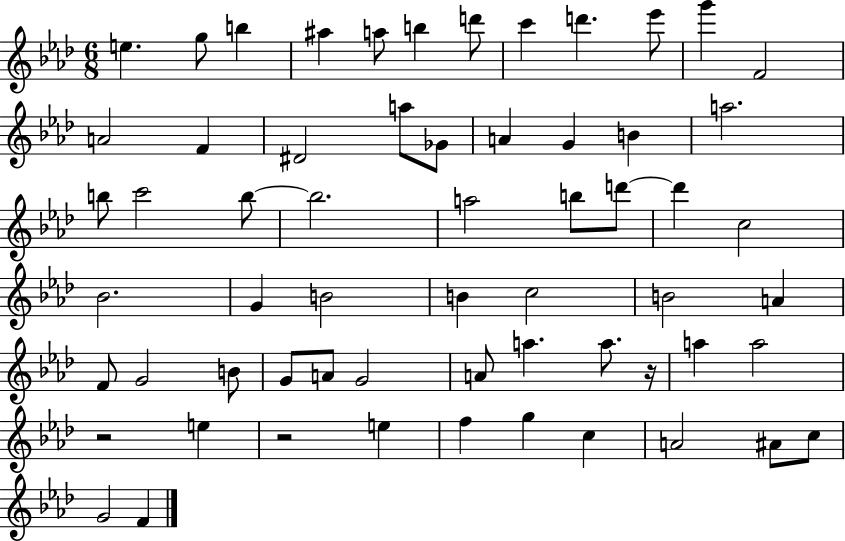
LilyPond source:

{
  \clef treble
  \numericTimeSignature
  \time 6/8
  \key aes \major
  e''4. g''8 b''4 | ais''4 a''8 b''4 d'''8 | c'''4 d'''4. ees'''8 | g'''4 f'2 | \break a'2 f'4 | dis'2 a''8 ges'8 | a'4 g'4 b'4 | a''2. | \break b''8 c'''2 b''8~ | b''2. | a''2 b''8 d'''8~ | d'''4 c''2 | \break bes'2. | g'4 b'2 | b'4 c''2 | b'2 a'4 | \break f'8 g'2 b'8 | g'8 a'8 g'2 | a'8 a''4. a''8. r16 | a''4 a''2 | \break r2 e''4 | r2 e''4 | f''4 g''4 c''4 | a'2 ais'8 c''8 | \break g'2 f'4 | \bar "|."
}